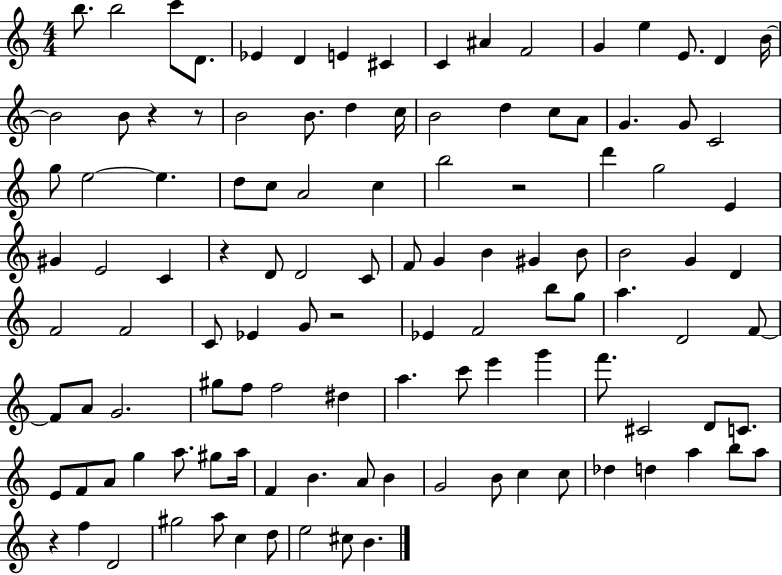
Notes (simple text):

B5/e. B5/h C6/e D4/e. Eb4/q D4/q E4/q C#4/q C4/q A#4/q F4/h G4/q E5/q E4/e. D4/q B4/s B4/h B4/e R/q R/e B4/h B4/e. D5/q C5/s B4/h D5/q C5/e A4/e G4/q. G4/e C4/h G5/e E5/h E5/q. D5/e C5/e A4/h C5/q B5/h R/h D6/q G5/h E4/q G#4/q E4/h C4/q R/q D4/e D4/h C4/e F4/e G4/q B4/q G#4/q B4/e B4/h G4/q D4/q F4/h F4/h C4/e Eb4/q G4/e R/h Eb4/q F4/h B5/e G5/e A5/q. D4/h F4/e F4/e A4/e G4/h. G#5/e F5/e F5/h D#5/q A5/q. C6/e E6/q G6/q F6/e. C#4/h D4/e C4/e. E4/e F4/e A4/e G5/q A5/e. G#5/e A5/s F4/q B4/q. A4/e B4/q G4/h B4/e C5/q C5/e Db5/q D5/q A5/q B5/e A5/e R/q F5/q D4/h G#5/h A5/e C5/q D5/e E5/h C#5/e B4/q.